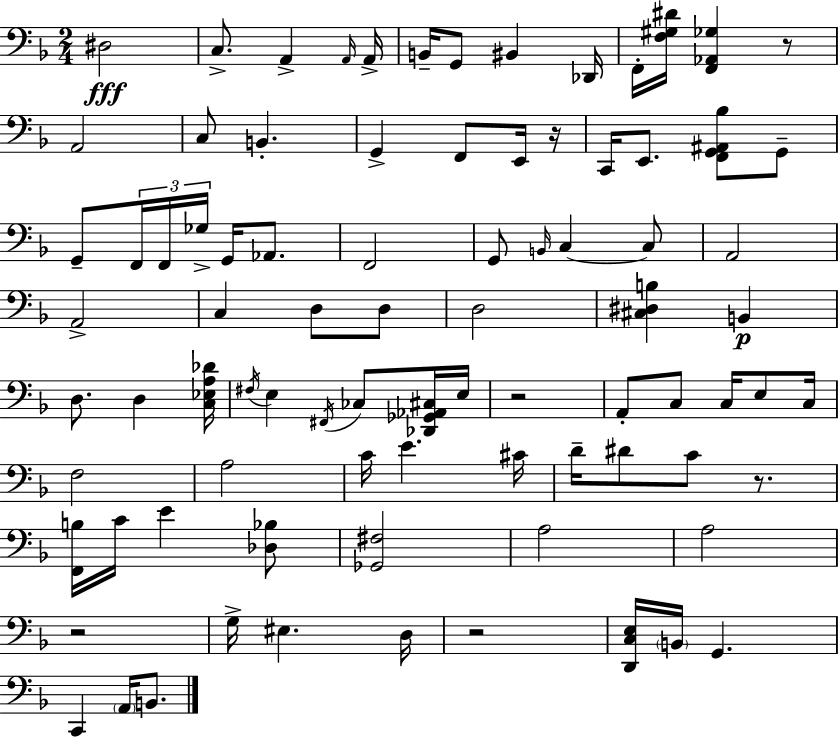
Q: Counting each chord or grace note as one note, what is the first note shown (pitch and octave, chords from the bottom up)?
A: D#3